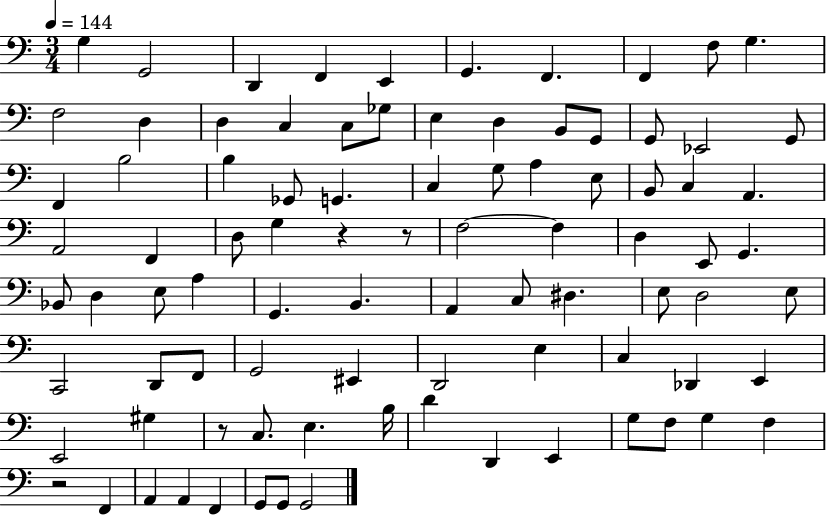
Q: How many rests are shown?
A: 4